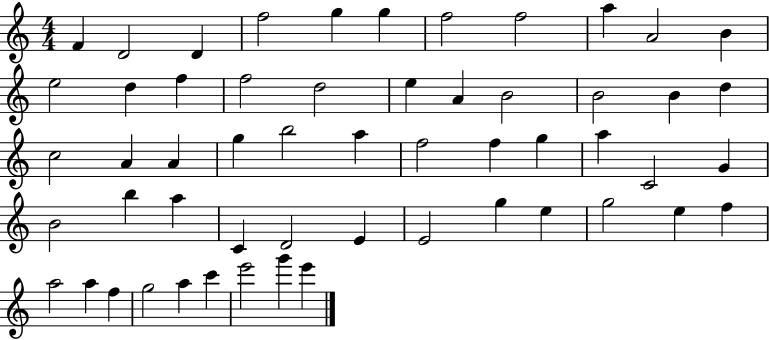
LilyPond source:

{
  \clef treble
  \numericTimeSignature
  \time 4/4
  \key c \major
  f'4 d'2 d'4 | f''2 g''4 g''4 | f''2 f''2 | a''4 a'2 b'4 | \break e''2 d''4 f''4 | f''2 d''2 | e''4 a'4 b'2 | b'2 b'4 d''4 | \break c''2 a'4 a'4 | g''4 b''2 a''4 | f''2 f''4 g''4 | a''4 c'2 g'4 | \break b'2 b''4 a''4 | c'4 d'2 e'4 | e'2 g''4 e''4 | g''2 e''4 f''4 | \break a''2 a''4 f''4 | g''2 a''4 c'''4 | e'''2 g'''4 e'''4 | \bar "|."
}